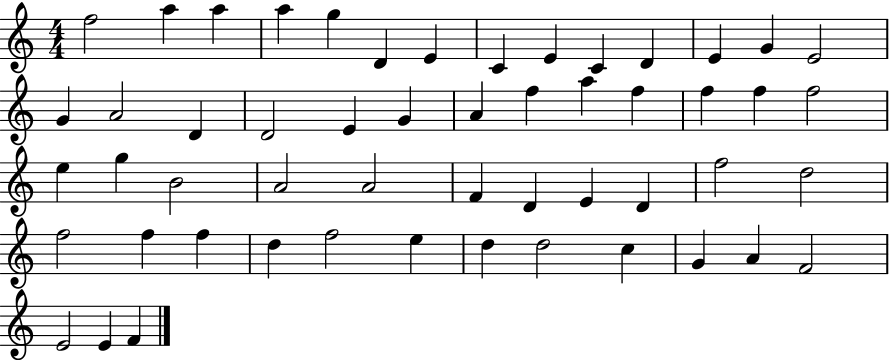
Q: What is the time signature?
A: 4/4